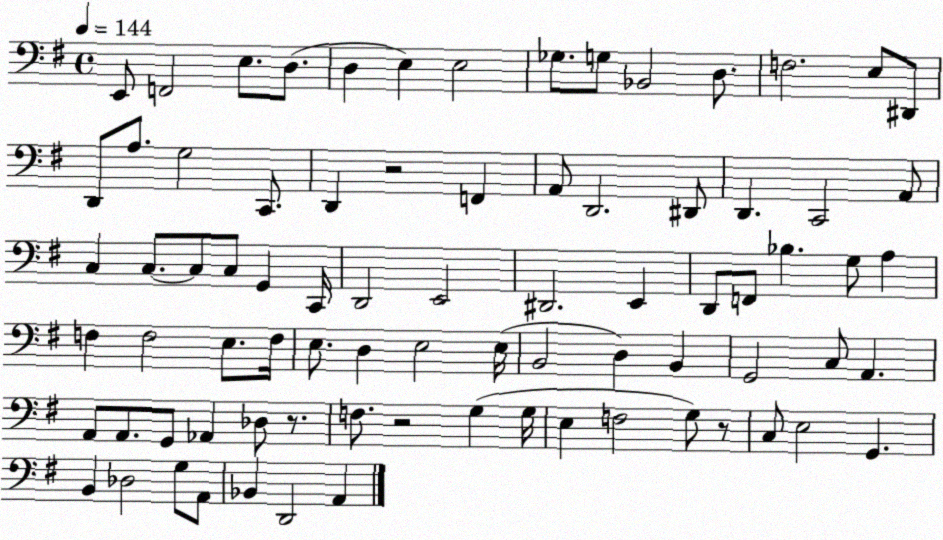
X:1
T:
M:C
L:1/8
Q:1/4=144
K:G clef=bass
E,, =F,,4 E,3/2 (D,3/2 | D,2 E,2) E,4 | _G,3/2 =G, _B,,4 D,3/2 | =F,6 E, ^D,, |
D,, A,3/2 G,4 C,,3/2 | D,,2 z4 =F,,2 | A,, D,,6 ^D,, | D,,3 C,,4 A,, |
C,2 C,3/2- C, C, G,,2 C,,/2 | D,,4 E,,4 | ^D,,6 E,,2 | D,, =F,, _B,3 G, A,2 |
=F,2 =F,4 E,3/2 =F,/2 | E,3/2 D,2 E,4 (E,/2 | B,,4 D,2) B,,2 | G,,4 C, A,,3 |
A,, A,,3/2 G,, _A,,2 _D, z3/2 | =F,3/2 z4 (G,2 G,/2 | E,2 =F,4 G,) z | C, E,4 G,,3 |
B,,2 _D,4 G, A,, | _B,,2 D,,4 A,,2 |]